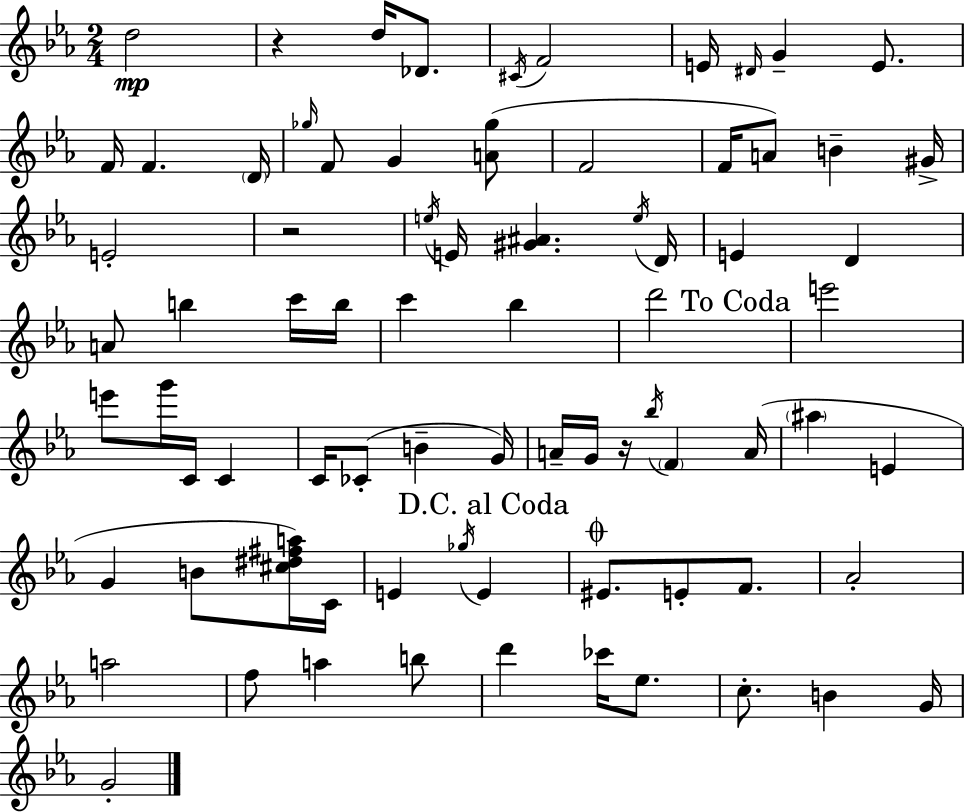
D5/h R/q D5/s Db4/e. {C#4/s} F4/h E4/s {D#4/s} G4/q E4/e. F4/s F4/q. D4/s {Gb5/s} F4/e G4/q [A4,Gb5]/e F4/h F4/s A4/e B4/q G#4/s E4/h R/h {E5/s} E4/s [G#4,A#4]/q. {E5/s} D4/s E4/q D4/q A4/e B5/q C6/s B5/s C6/q Bb5/q D6/h E6/h E6/e G6/s C4/s C4/q C4/s Cb4/e B4/q G4/s A4/s G4/s R/s {Bb5/s} F4/q A4/s A#5/q E4/q G4/q B4/e [C#5,D#5,F#5,A5]/s C4/s E4/q {Gb5/s} E4/q E#4/e. E4/e F4/e. Ab4/h A5/h F5/e A5/q B5/e D6/q Cb6/s Eb5/e. C5/e. B4/q G4/s G4/h